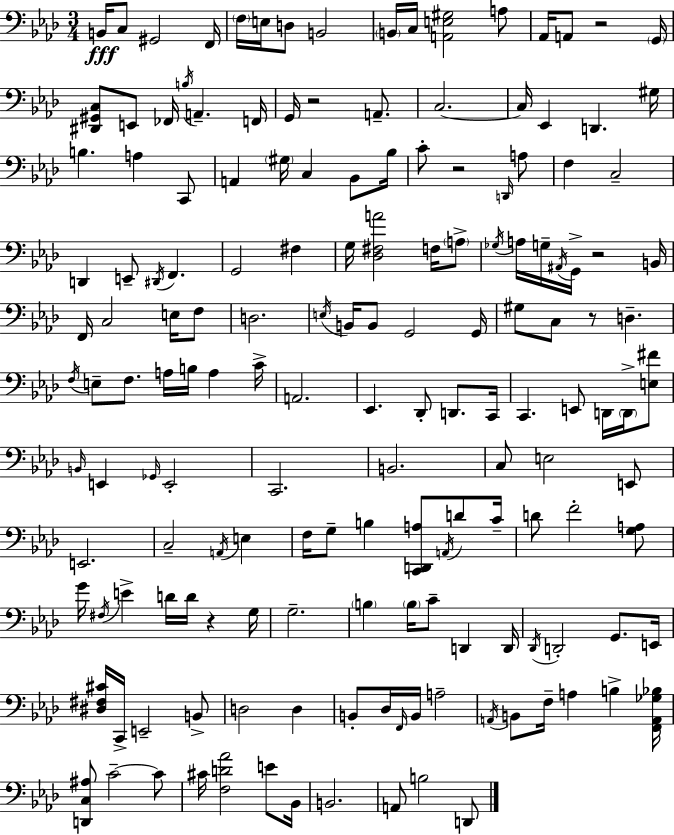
X:1
T:
M:3/4
L:1/8
K:Fm clef=bass
!fff!=B,,/2 C, ^G,,4 F,,/2 | F,/2 =E,/2 =D, =B,,4 | =B,,/2 C,/2 [=A,,=E,^G,]4 =A, | A,,/2 =A,, z4 G,,/2 |
[^D,,^G,,C,] =E,, _F,,/2 {/=B,/2} !tenuto!=A,,3 =F,,/2 | G,,/2 z4 !tenuto!=A,,3/2 | C,6- | C,/2 E,,2 =D,,3 ^G,/2 |
=B,3 =A,2 C,, | =A,,2 ^G,/2 C,2 B,, B,/2 | .C z4 {=D,,/2} =A, | F,2 !tenuto!C,4 |
=D,,2 !tenuto!=E,, {/^D,,/2} F,,3 | G,,4 ^F,2 | G,/2 [D,^F,=A]4 =F,/2 !accent!=A, | {/_G,/2} =A,/2 !tenuto!=G,/2 {/^A,,/2} !accent!=G,,/2 z4 =B,,/2 |
F,,/2 C,4 =E,/2 F, | =D,6 | {/=E,/2} =B,,/2 =B,, G,,4 G,,/2 | ^G, C, z !tenuto!=D,3 |
{/F,/2} !tenuto!=E, F,3/2 =A,/2 =B,/2 =A,2 !accent!C/2 | =A,,6 | E,,3 .D,, =D,,3/2 C,,/2 | C,,3 =E,, =D,,/2 !accent!=D,,/2 [=E,^F] |
{=B,,/2} =E,,2 {_G,,/2} .=E,,4 | C,,6 | =B,,6 | C, =E,4 =E,, |
=E,,6 | !tenuto!C,4 {/=A,,/2} =E,2 | F,/2 !tenuto!G, =B,2 [C,,=D,,=A,] {/=A,,/2} =D !tenuto!C/2 | =D .F4 [G,=A,] |
G/2 {/^F,/2} !accent!=E2 =D/2 =D/2 z2 G,/2 | !tenuto!G,6 | =B,2 =B,/2 !tenuto!C =D,,2 =D,,/2 | {/D,,/2} .=D,,4 G,,3/2 =E,,/2 |
[^D,^F,^C]/2 !accent!=C,,/2 !tenuto!=E,,4 !accent!=B,, | =D,4 =D,2 | .=B,, D,/2 {F,,/2} =B,,/2 !tenuto!=A,4 | {/=A,,/2} =B,, !tenuto!F,/2 =A,2 !accent!=B,2 [F,,=A,,_G,_B,]/2 |
[=D,,C,^A,] !tenuto!C4- C | ^C/2 [F,=DA]4 =E B,,/2 | =B,,6 | =A,, =B,4 =D,, |]